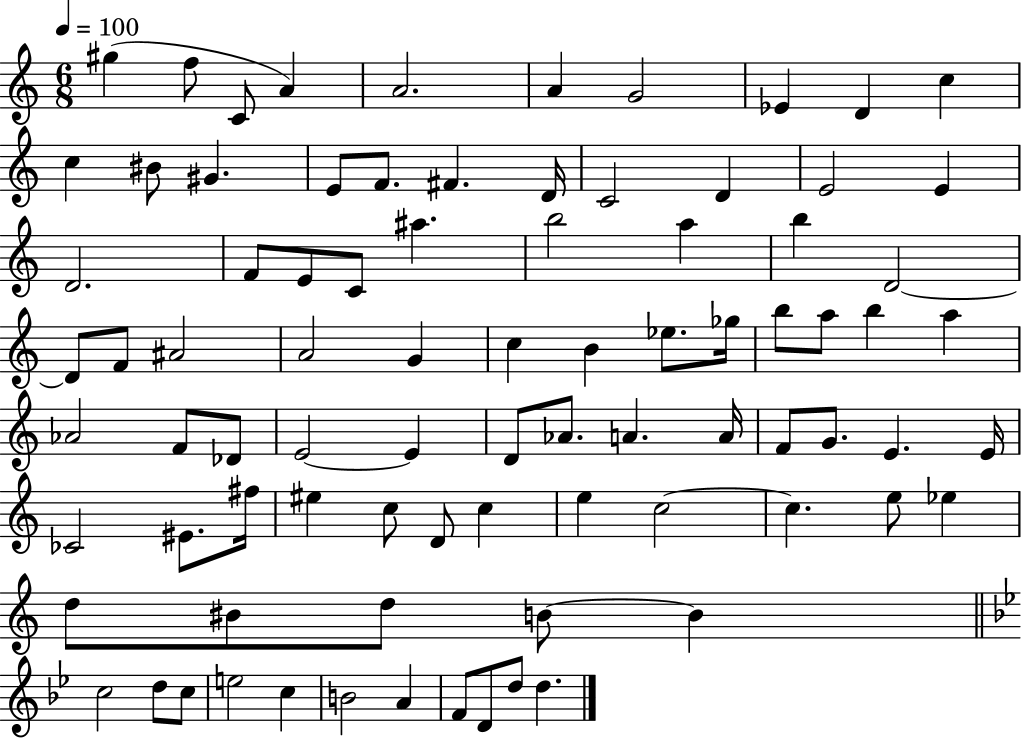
X:1
T:
M:6/8
L:1/8
Q:1/4=100
K:C
(^g2 f C A2) | A6 | A2 G4 | _E2 D2 c2 |
c2 ^B ^G3 | E F3/2 ^F3 D/2 | C4 D2 | E4 E2 |
D6 | F E C ^a3 | b4 a2 | b2 D4- |
D F ^A4 | A4 G2 | c2 B2 _e3/2 _g/2 | b a b2 a2 |
_A4 F _D | E4- E2 | D _A3/2 =A3 =A/2 | F G3/2 E3 E/2 |
_C4 ^E3/2 ^f/2 | ^e2 c D c2 | e2 c4- | c3 e _e2 |
d ^B d =B- =B2 ||
K:Bb
c4 d c | =e4 c2 | =B4 A2 | F D d d3 |]